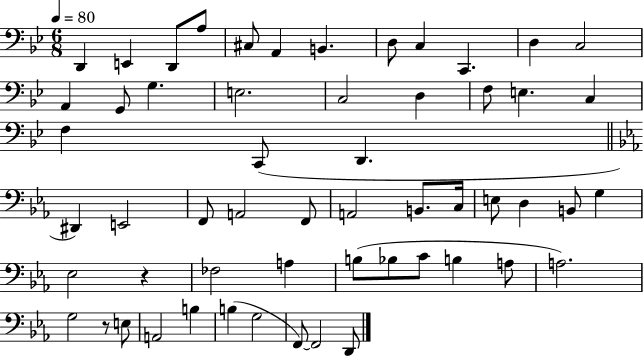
{
  \clef bass
  \numericTimeSignature
  \time 6/8
  \key bes \major
  \tempo 4 = 80
  d,4 e,4 d,8 a8 | cis8 a,4 b,4. | d8 c4 c,4. | d4 c2 | \break a,4 g,8 g4. | e2. | c2 d4 | f8 e4. c4 | \break f4 c,8( d,4. | \bar "||" \break \key ees \major dis,4) e,2 | f,8 a,2 f,8 | a,2 b,8. c16 | e8 d4 b,8 g4 | \break ees2 r4 | fes2 a4 | b8( bes8 c'8 b4 a8 | a2.) | \break g2 r8 e8 | a,2 b4 | b4( g2 | f,8~) f,2 d,8 | \break \bar "|."
}